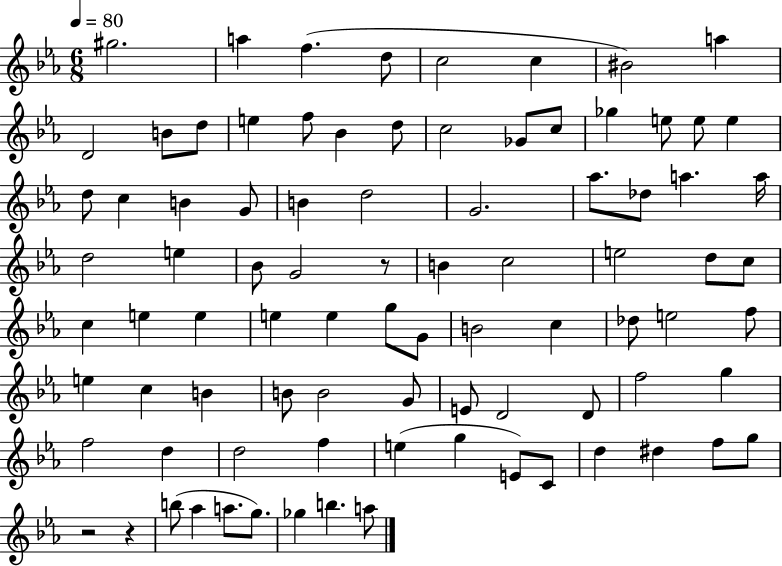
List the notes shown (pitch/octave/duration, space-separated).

G#5/h. A5/q F5/q. D5/e C5/h C5/q B#4/h A5/q D4/h B4/e D5/e E5/q F5/e Bb4/q D5/e C5/h Gb4/e C5/e Gb5/q E5/e E5/e E5/q D5/e C5/q B4/q G4/e B4/q D5/h G4/h. Ab5/e. Db5/e A5/q. A5/s D5/h E5/q Bb4/e G4/h R/e B4/q C5/h E5/h D5/e C5/e C5/q E5/q E5/q E5/q E5/q G5/e G4/e B4/h C5/q Db5/e E5/h F5/e E5/q C5/q B4/q B4/e B4/h G4/e E4/e D4/h D4/e F5/h G5/q F5/h D5/q D5/h F5/q E5/q G5/q E4/e C4/e D5/q D#5/q F5/e G5/e R/h R/q B5/e Ab5/q A5/e. G5/e. Gb5/q B5/q. A5/e